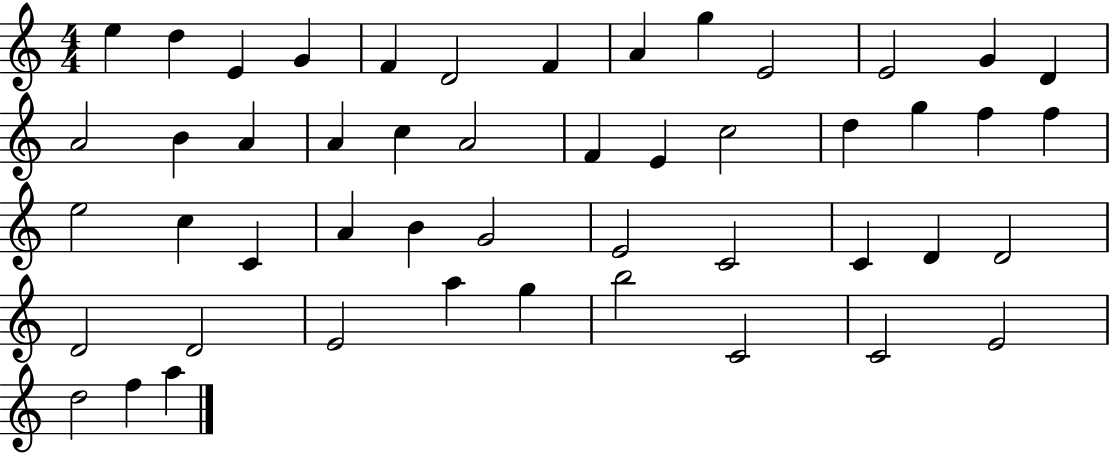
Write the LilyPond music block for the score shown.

{
  \clef treble
  \numericTimeSignature
  \time 4/4
  \key c \major
  e''4 d''4 e'4 g'4 | f'4 d'2 f'4 | a'4 g''4 e'2 | e'2 g'4 d'4 | \break a'2 b'4 a'4 | a'4 c''4 a'2 | f'4 e'4 c''2 | d''4 g''4 f''4 f''4 | \break e''2 c''4 c'4 | a'4 b'4 g'2 | e'2 c'2 | c'4 d'4 d'2 | \break d'2 d'2 | e'2 a''4 g''4 | b''2 c'2 | c'2 e'2 | \break d''2 f''4 a''4 | \bar "|."
}